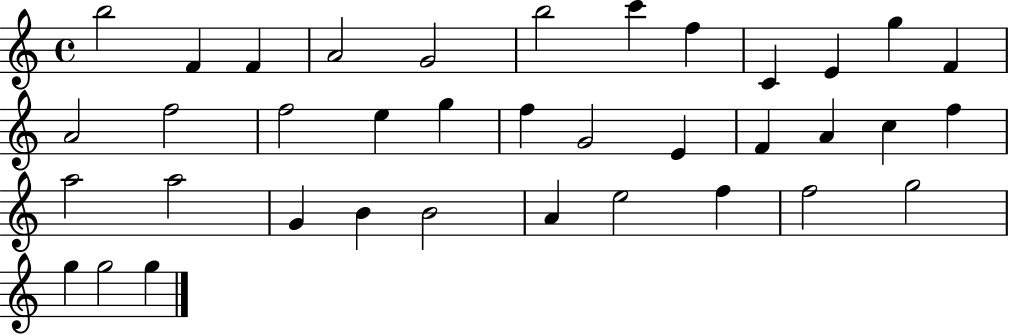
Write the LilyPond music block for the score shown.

{
  \clef treble
  \time 4/4
  \defaultTimeSignature
  \key c \major
  b''2 f'4 f'4 | a'2 g'2 | b''2 c'''4 f''4 | c'4 e'4 g''4 f'4 | \break a'2 f''2 | f''2 e''4 g''4 | f''4 g'2 e'4 | f'4 a'4 c''4 f''4 | \break a''2 a''2 | g'4 b'4 b'2 | a'4 e''2 f''4 | f''2 g''2 | \break g''4 g''2 g''4 | \bar "|."
}